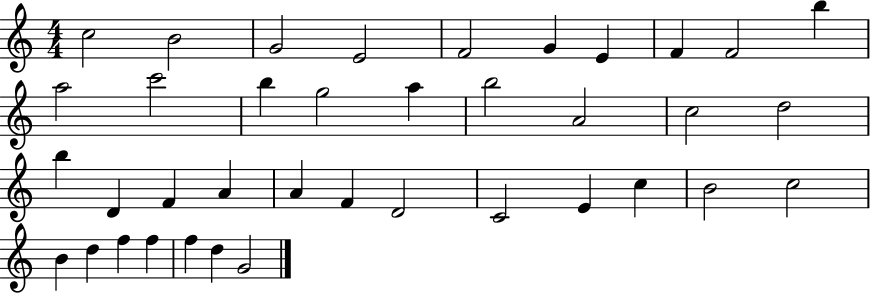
{
  \clef treble
  \numericTimeSignature
  \time 4/4
  \key c \major
  c''2 b'2 | g'2 e'2 | f'2 g'4 e'4 | f'4 f'2 b''4 | \break a''2 c'''2 | b''4 g''2 a''4 | b''2 a'2 | c''2 d''2 | \break b''4 d'4 f'4 a'4 | a'4 f'4 d'2 | c'2 e'4 c''4 | b'2 c''2 | \break b'4 d''4 f''4 f''4 | f''4 d''4 g'2 | \bar "|."
}